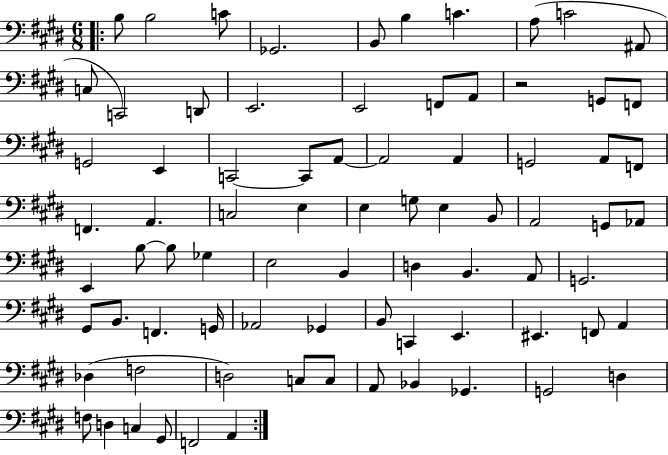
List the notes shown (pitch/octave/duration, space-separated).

B3/e B3/h C4/e Gb2/h. B2/e B3/q C4/q. A3/e C4/h A#2/e C3/e C2/h D2/e E2/h. E2/h F2/e A2/e R/h G2/e F2/e G2/h E2/q C2/h C2/e A2/e A2/h A2/q G2/h A2/e F2/e F2/q. A2/q. C3/h E3/q E3/q G3/e E3/q B2/e A2/h G2/e Ab2/e E2/q B3/e B3/e Gb3/q E3/h B2/q D3/q B2/q. A2/e G2/h. G#2/e B2/e. F2/q. G2/s Ab2/h Gb2/q B2/e C2/q E2/q. E#2/q. F2/e A2/q Db3/q F3/h D3/h C3/e C3/e A2/e Bb2/q Gb2/q. G2/h D3/q F3/e D3/q C3/q G#2/e F2/h A2/q